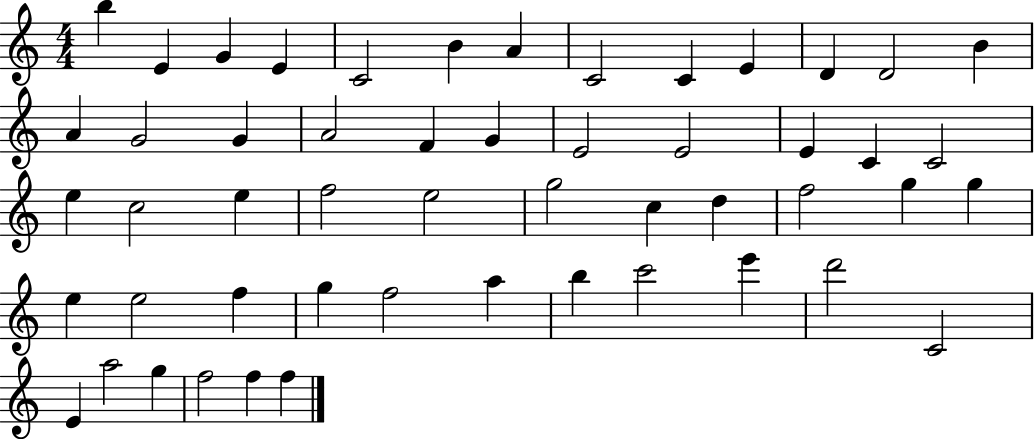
{
  \clef treble
  \numericTimeSignature
  \time 4/4
  \key c \major
  b''4 e'4 g'4 e'4 | c'2 b'4 a'4 | c'2 c'4 e'4 | d'4 d'2 b'4 | \break a'4 g'2 g'4 | a'2 f'4 g'4 | e'2 e'2 | e'4 c'4 c'2 | \break e''4 c''2 e''4 | f''2 e''2 | g''2 c''4 d''4 | f''2 g''4 g''4 | \break e''4 e''2 f''4 | g''4 f''2 a''4 | b''4 c'''2 e'''4 | d'''2 c'2 | \break e'4 a''2 g''4 | f''2 f''4 f''4 | \bar "|."
}